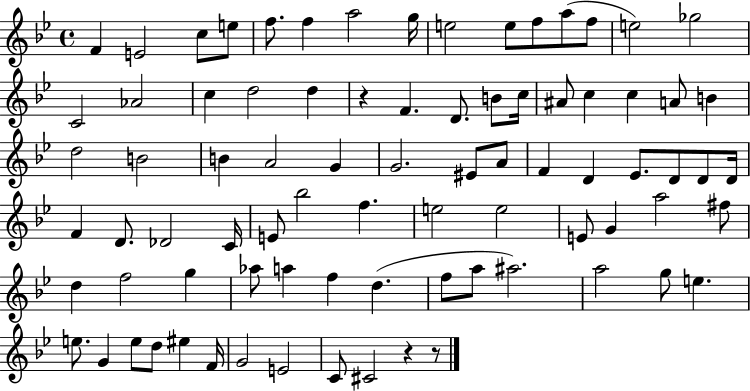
{
  \clef treble
  \time 4/4
  \defaultTimeSignature
  \key bes \major
  f'4 e'2 c''8 e''8 | f''8. f''4 a''2 g''16 | e''2 e''8 f''8 a''8( f''8 | e''2) ges''2 | \break c'2 aes'2 | c''4 d''2 d''4 | r4 f'4. d'8. b'8 c''16 | ais'8 c''4 c''4 a'8 b'4 | \break d''2 b'2 | b'4 a'2 g'4 | g'2. eis'8 a'8 | f'4 d'4 ees'8. d'8 d'8 d'16 | \break f'4 d'8. des'2 c'16 | e'8 bes''2 f''4. | e''2 e''2 | e'8 g'4 a''2 fis''8 | \break d''4 f''2 g''4 | aes''8 a''4 f''4 d''4.( | f''8 a''8 ais''2.) | a''2 g''8 e''4. | \break e''8. g'4 e''8 d''8 eis''4 f'16 | g'2 e'2 | c'8 cis'2 r4 r8 | \bar "|."
}